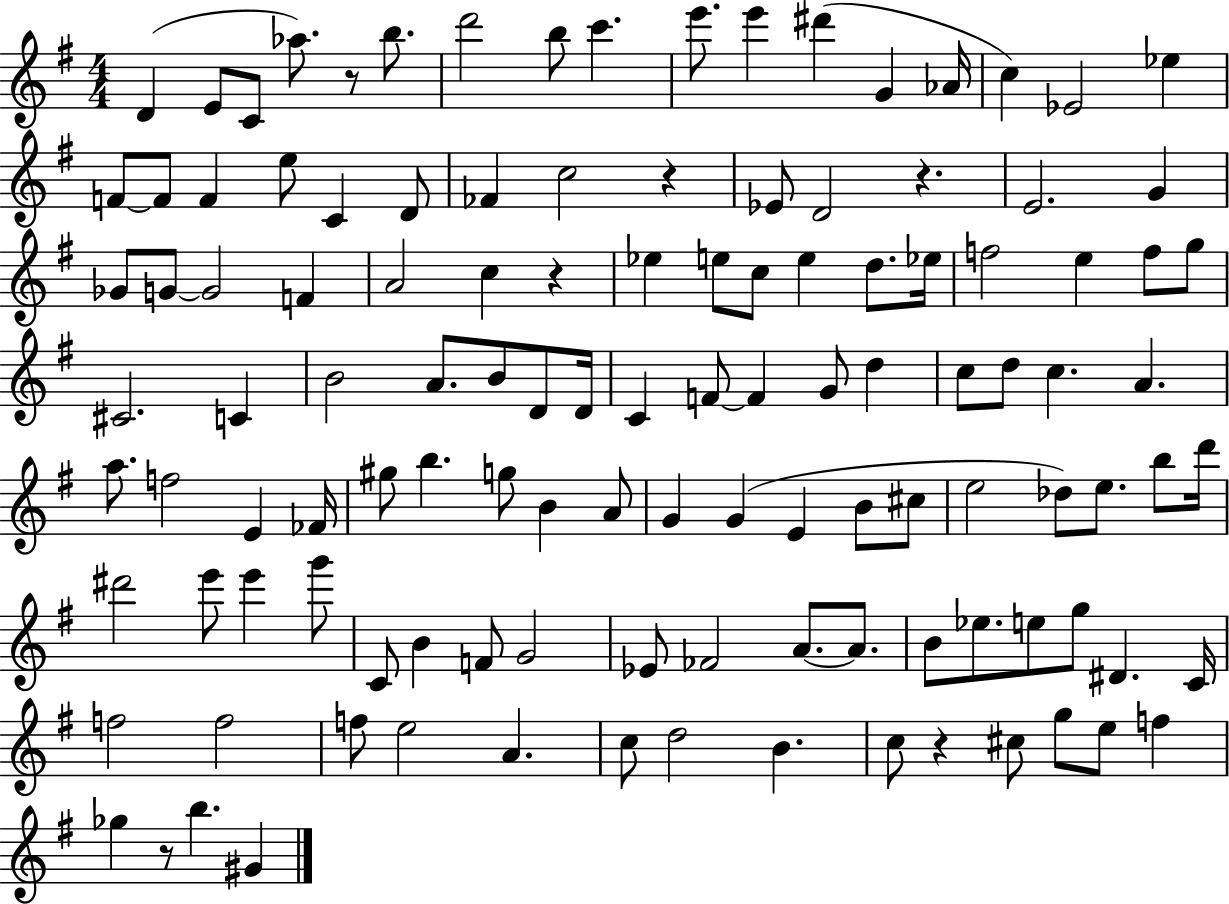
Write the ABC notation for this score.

X:1
T:
M:4/4
L:1/8
K:G
(D2 E C _a3/2) z b3/2 | d'4 b c'3 | e'3/2 e'2 (^d'2 G2 _A/2 | c2) _E4 _e2 |
=F- =F =F2 e C2 D | _F2 c4 z2 | _E D4 z3 | E6 G2 |
_G =G- =G4 =F2 | A4 c2 z2 | _e2 =e c =e2 d3/2 _e/2 | =f4 e2 =f g |
^C6 =C2 | B4 A3/2 B D D/2 | C2 =F- =F2 G d2 | c d c3 A3 |
a3/2 =f4 E2 _F/2 | ^g b3 =g B2 A | G2 (G2 E2 B ^c | e4 _d) e3/2 b =d'/2 |
^d'4 e' e'2 g' | C B2 =F G4 | _E _F4 A3/2- A3/2 | B _e3/2 =e g ^D3 C/2 |
=f4 =f4 | =f e4 A3 | c d4 B3 | c z2 ^c g e =f2 |
_g2 z b3 ^G2 |]